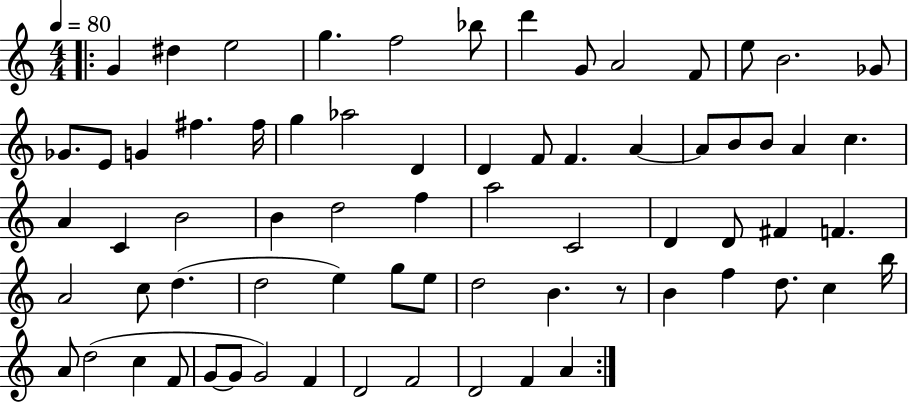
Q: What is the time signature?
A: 4/4